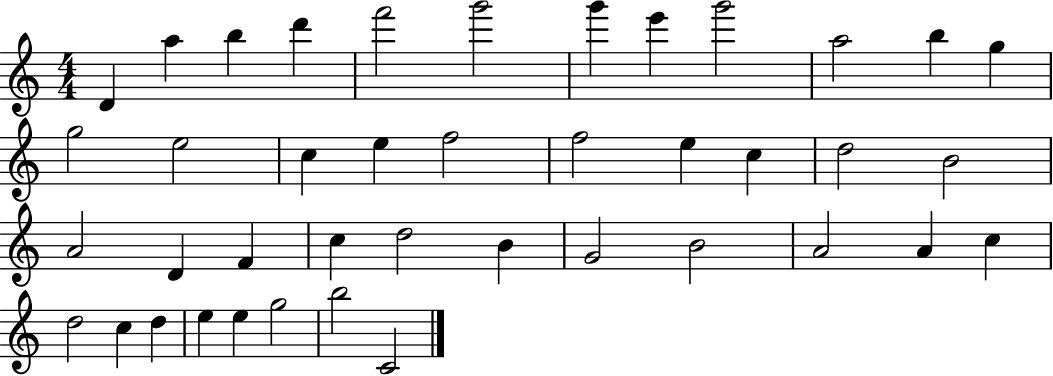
D4/q A5/q B5/q D6/q F6/h G6/h G6/q E6/q G6/h A5/h B5/q G5/q G5/h E5/h C5/q E5/q F5/h F5/h E5/q C5/q D5/h B4/h A4/h D4/q F4/q C5/q D5/h B4/q G4/h B4/h A4/h A4/q C5/q D5/h C5/q D5/q E5/q E5/q G5/h B5/h C4/h